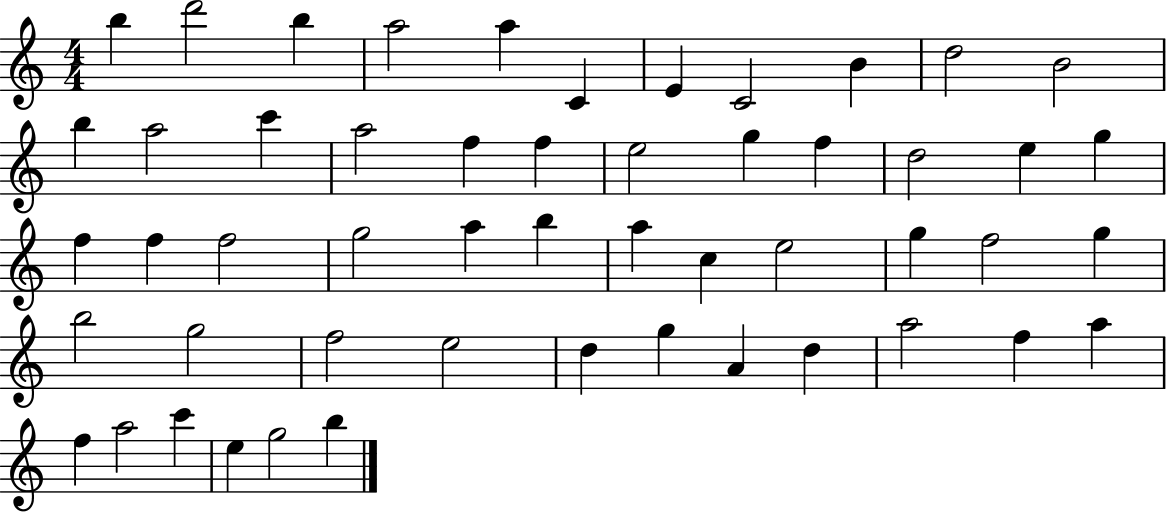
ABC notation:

X:1
T:
M:4/4
L:1/8
K:C
b2 d'4 b2 | a4 a2 C2 | E2 C4 B2 | d4 B4 |
b2 a4 c'2 | a4 f2 f2 | e4 g2 f2 | d4 e2 g2 |
f2 f2 f4 | g4 a2 b2 | a2 c2 e4 | g2 f4 g2 |
b4 g4 | f4 e4 | d2 g2 A2 d2 | a4 f2 a2 |
f2 a4 c'2 | e2 g4 b2 |]